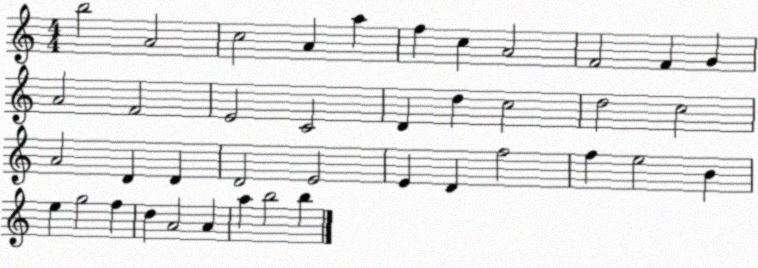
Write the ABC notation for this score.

X:1
T:
M:4/4
L:1/8
K:C
b4 A4 | c4 A2 a2 | f2 c2 A4 | F4 F2 G2 |
A4 F4 | E4 C4 | D2 d2 c4 | d4 c4 |
A4 D2 D2 | D4 E4 | E2 D2 f4 | f2 e4 B2 |
e2 g4 f2 | d2 A4 A2 | a2 b4 b2 |]